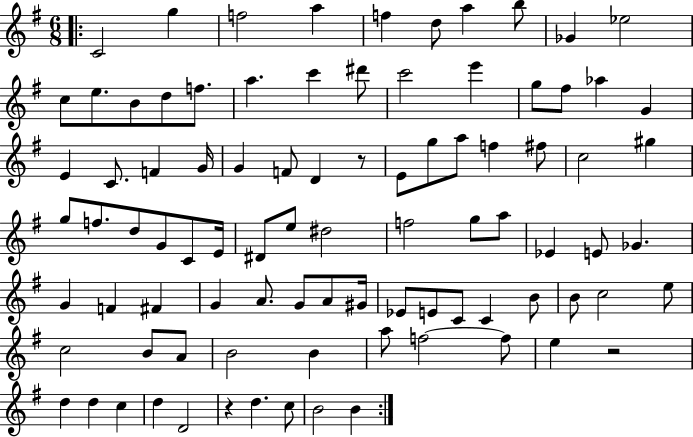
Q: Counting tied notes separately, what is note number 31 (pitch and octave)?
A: D4